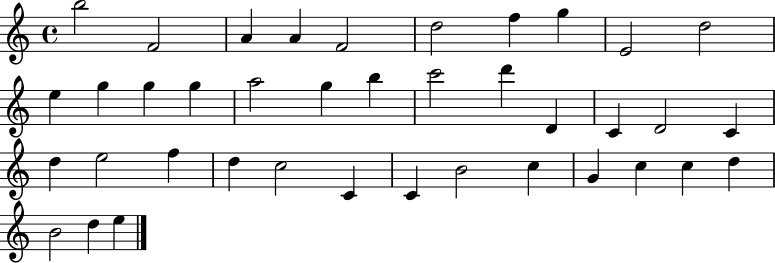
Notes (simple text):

B5/h F4/h A4/q A4/q F4/h D5/h F5/q G5/q E4/h D5/h E5/q G5/q G5/q G5/q A5/h G5/q B5/q C6/h D6/q D4/q C4/q D4/h C4/q D5/q E5/h F5/q D5/q C5/h C4/q C4/q B4/h C5/q G4/q C5/q C5/q D5/q B4/h D5/q E5/q